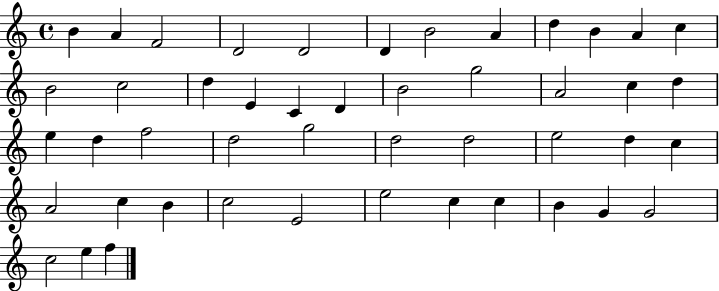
{
  \clef treble
  \time 4/4
  \defaultTimeSignature
  \key c \major
  b'4 a'4 f'2 | d'2 d'2 | d'4 b'2 a'4 | d''4 b'4 a'4 c''4 | \break b'2 c''2 | d''4 e'4 c'4 d'4 | b'2 g''2 | a'2 c''4 d''4 | \break e''4 d''4 f''2 | d''2 g''2 | d''2 d''2 | e''2 d''4 c''4 | \break a'2 c''4 b'4 | c''2 e'2 | e''2 c''4 c''4 | b'4 g'4 g'2 | \break c''2 e''4 f''4 | \bar "|."
}